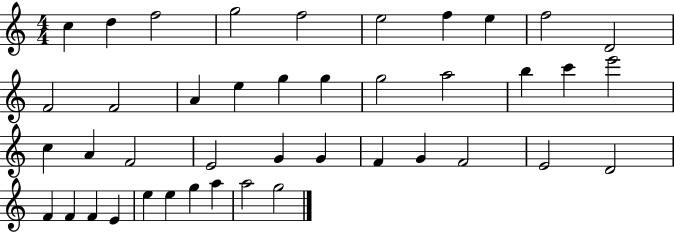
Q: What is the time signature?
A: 4/4